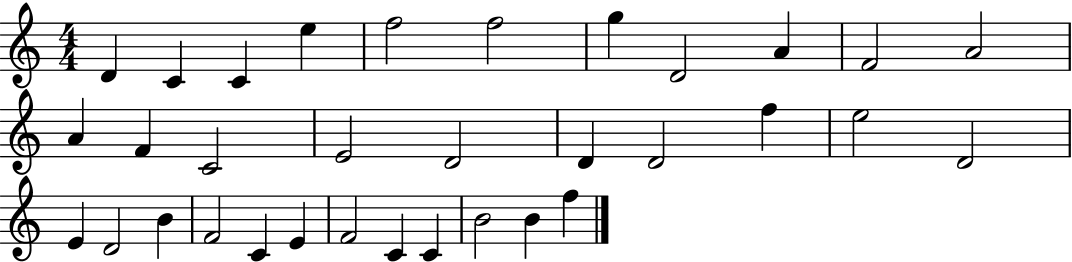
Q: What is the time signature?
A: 4/4